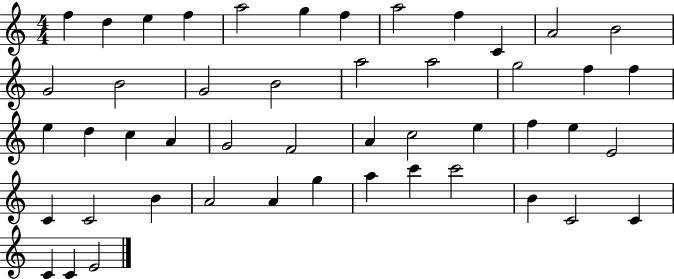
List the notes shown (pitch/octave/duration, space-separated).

F5/q D5/q E5/q F5/q A5/h G5/q F5/q A5/h F5/q C4/q A4/h B4/h G4/h B4/h G4/h B4/h A5/h A5/h G5/h F5/q F5/q E5/q D5/q C5/q A4/q G4/h F4/h A4/q C5/h E5/q F5/q E5/q E4/h C4/q C4/h B4/q A4/h A4/q G5/q A5/q C6/q C6/h B4/q C4/h C4/q C4/q C4/q E4/h